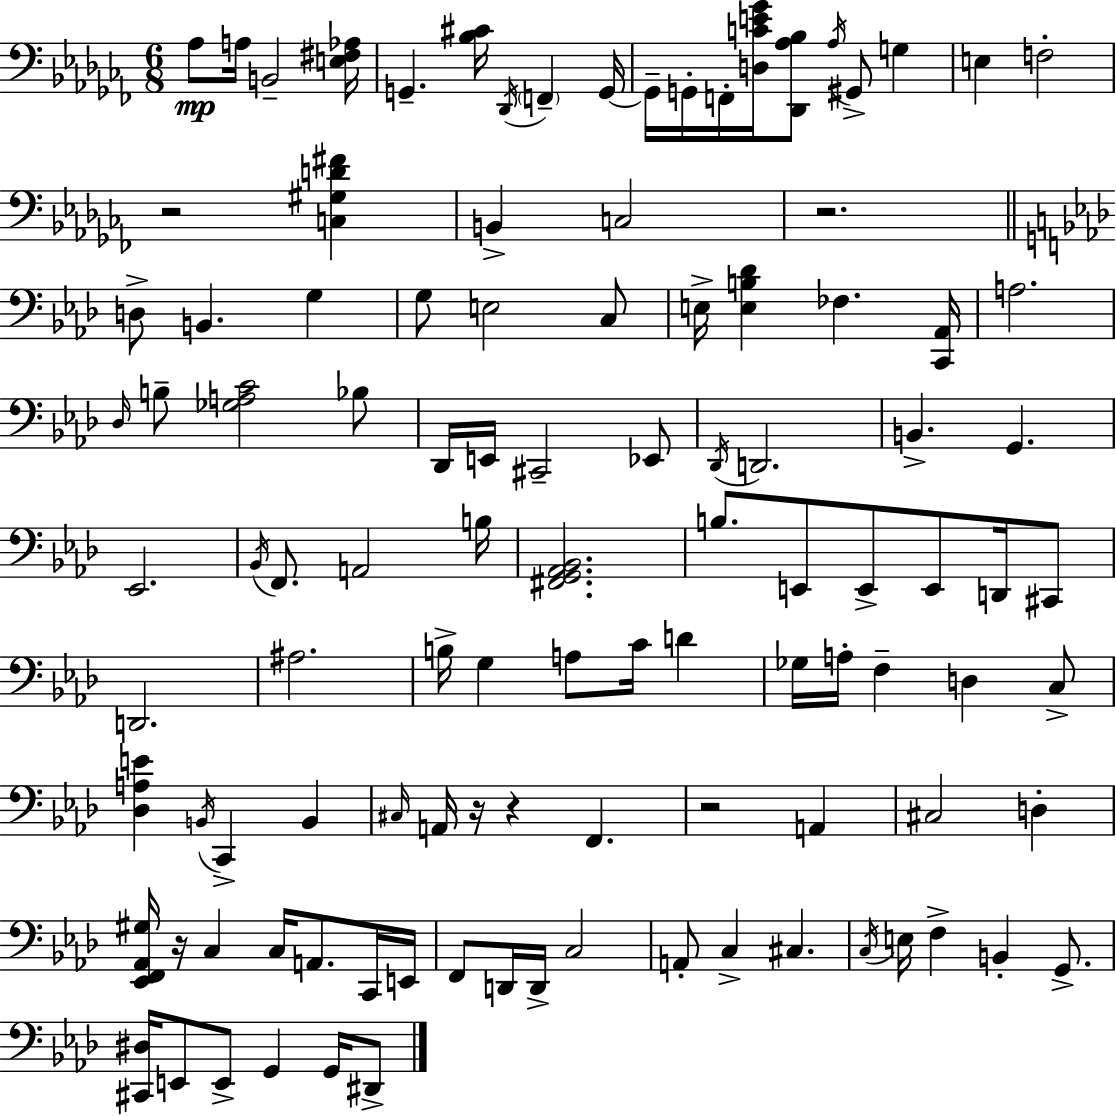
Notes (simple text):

Ab3/e A3/s B2/h [E3,F#3,Ab3]/s G2/q. [Bb3,C#4]/s {Db2/s} F2/q G2/s G2/s G2/s F2/s [D3,C4,E4,Gb4]/s [Db2,Ab3,Bb3]/e {Ab3/s} G#2/e G3/q E3/q F3/h R/h [C3,G#3,D4,F#4]/q B2/q C3/h R/h. D3/e B2/q. G3/q G3/e E3/h C3/e E3/s [E3,B3,Db4]/q Fb3/q. [C2,Ab2]/s A3/h. {Db3/s} B3/e [Gb3,A3,C4]/h Bb3/e Db2/s E2/s C#2/h Eb2/e {Db2/s} D2/h. B2/q. G2/q. Eb2/h. {Bb2/s} F2/e. A2/h B3/s [F#2,G2,Ab2,Bb2]/h. B3/e. E2/e E2/e E2/e D2/s C#2/e D2/h. A#3/h. B3/s G3/q A3/e C4/s D4/q Gb3/s A3/s F3/q D3/q C3/e [Db3,A3,E4]/q {B2/s} C2/q B2/q {C#3/s} A2/s R/s R/q F2/q. R/h A2/q C#3/h D3/q [Eb2,F2,Ab2,G#3]/s R/s C3/q C3/s A2/e. C2/s E2/s F2/e D2/s D2/s C3/h A2/e C3/q C#3/q. {C3/s} E3/s F3/q B2/q G2/e. [C#2,D#3]/s E2/e E2/e G2/q G2/s D#2/e